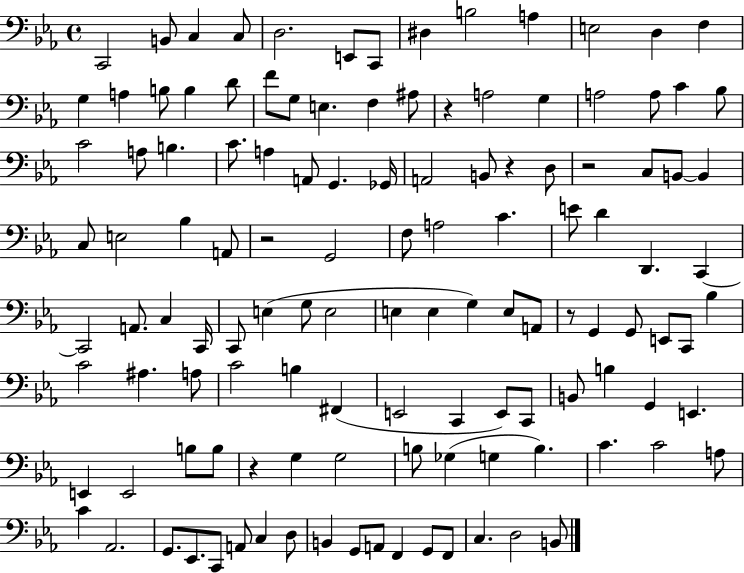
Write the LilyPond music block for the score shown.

{
  \clef bass
  \time 4/4
  \defaultTimeSignature
  \key ees \major
  c,2 b,8 c4 c8 | d2. e,8 c,8 | dis4 b2 a4 | e2 d4 f4 | \break g4 a4 b8 b4 d'8 | f'8 g8 e4. f4 ais8 | r4 a2 g4 | a2 a8 c'4 bes8 | \break c'2 a8 b4. | c'8. a4 a,8 g,4. ges,16 | a,2 b,8 r4 d8 | r2 c8 b,8~ b,4 | \break c8 e2 bes4 a,8 | r2 g,2 | f8 a2 c'4. | e'8 d'4 d,4. c,4~ | \break c,2 a,8. c4 c,16 | c,8 e4( g8 e2 | e4 e4 g4) e8 a,8 | r8 g,4 g,8 e,8 c,8 bes4 | \break c'2 ais4. a8 | c'2 b4 fis,4( | e,2 c,4 e,8) c,8 | b,8 b4 g,4 e,4. | \break e,4 e,2 b8 b8 | r4 g4 g2 | b8 ges4( g4 b4.) | c'4. c'2 a8 | \break c'4 aes,2. | g,8. ees,8. c,8 a,8 c4 d8 | b,4 g,8 a,8 f,4 g,8 f,8 | c4. d2 b,8 | \break \bar "|."
}